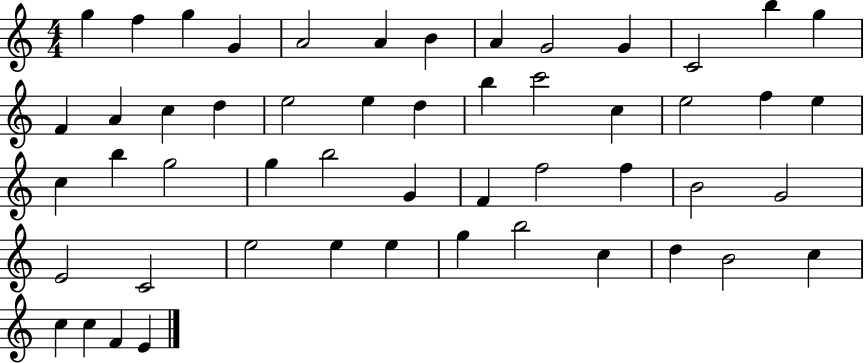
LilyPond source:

{
  \clef treble
  \numericTimeSignature
  \time 4/4
  \key c \major
  g''4 f''4 g''4 g'4 | a'2 a'4 b'4 | a'4 g'2 g'4 | c'2 b''4 g''4 | \break f'4 a'4 c''4 d''4 | e''2 e''4 d''4 | b''4 c'''2 c''4 | e''2 f''4 e''4 | \break c''4 b''4 g''2 | g''4 b''2 g'4 | f'4 f''2 f''4 | b'2 g'2 | \break e'2 c'2 | e''2 e''4 e''4 | g''4 b''2 c''4 | d''4 b'2 c''4 | \break c''4 c''4 f'4 e'4 | \bar "|."
}